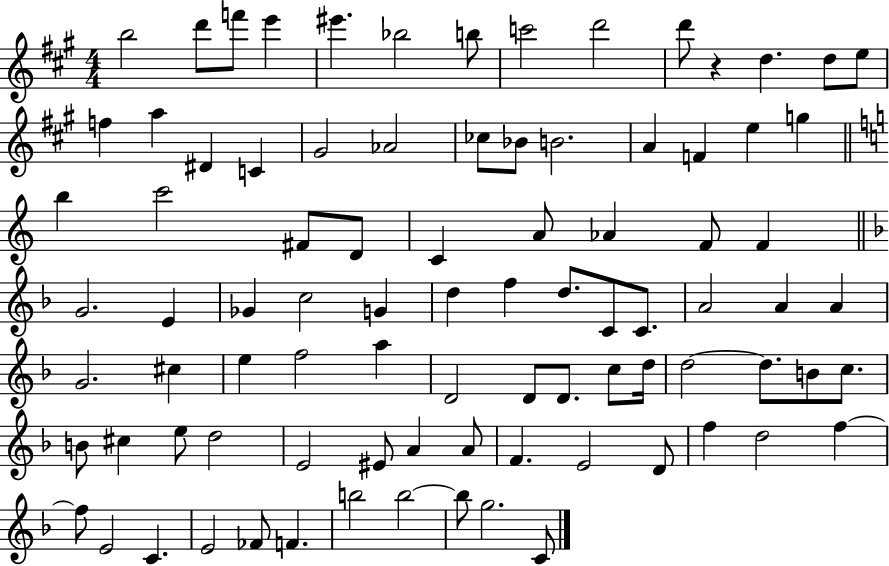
{
  \clef treble
  \numericTimeSignature
  \time 4/4
  \key a \major
  b''2 d'''8 f'''8 e'''4 | eis'''4. bes''2 b''8 | c'''2 d'''2 | d'''8 r4 d''4. d''8 e''8 | \break f''4 a''4 dis'4 c'4 | gis'2 aes'2 | ces''8 bes'8 b'2. | a'4 f'4 e''4 g''4 | \break \bar "||" \break \key c \major b''4 c'''2 fis'8 d'8 | c'4 a'8 aes'4 f'8 f'4 | \bar "||" \break \key f \major g'2. e'4 | ges'4 c''2 g'4 | d''4 f''4 d''8. c'8 c'8. | a'2 a'4 a'4 | \break g'2. cis''4 | e''4 f''2 a''4 | d'2 d'8 d'8. c''8 d''16 | d''2~ d''8. b'8 c''8. | \break b'8 cis''4 e''8 d''2 | e'2 eis'8 a'4 a'8 | f'4. e'2 d'8 | f''4 d''2 f''4~ | \break f''8 e'2 c'4. | e'2 fes'8 f'4. | b''2 b''2~ | b''8 g''2. c'8 | \break \bar "|."
}